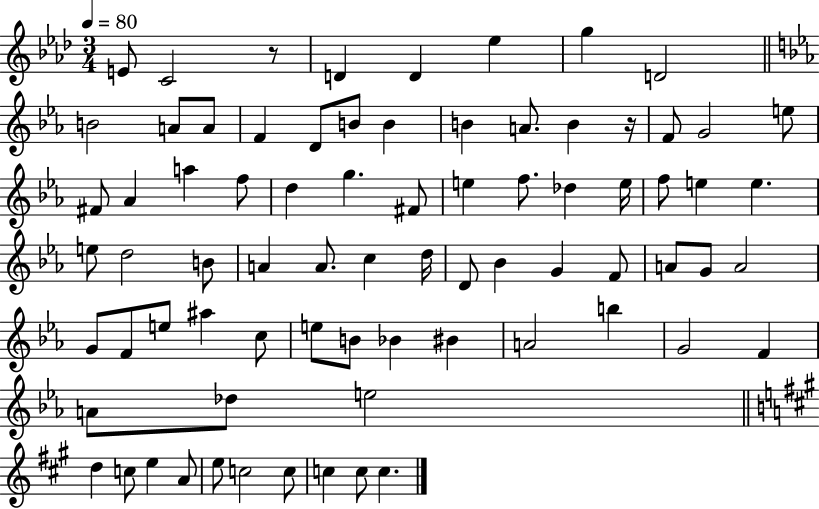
{
  \clef treble
  \numericTimeSignature
  \time 3/4
  \key aes \major
  \tempo 4 = 80
  e'8 c'2 r8 | d'4 d'4 ees''4 | g''4 d'2 | \bar "||" \break \key c \minor b'2 a'8 a'8 | f'4 d'8 b'8 b'4 | b'4 a'8. b'4 r16 | f'8 g'2 e''8 | \break fis'8 aes'4 a''4 f''8 | d''4 g''4. fis'8 | e''4 f''8. des''4 e''16 | f''8 e''4 e''4. | \break e''8 d''2 b'8 | a'4 a'8. c''4 d''16 | d'8 bes'4 g'4 f'8 | a'8 g'8 a'2 | \break g'8 f'8 e''8 ais''4 c''8 | e''8 b'8 bes'4 bis'4 | a'2 b''4 | g'2 f'4 | \break a'8 des''8 e''2 | \bar "||" \break \key a \major d''4 c''8 e''4 a'8 | e''8 c''2 c''8 | c''4 c''8 c''4. | \bar "|."
}